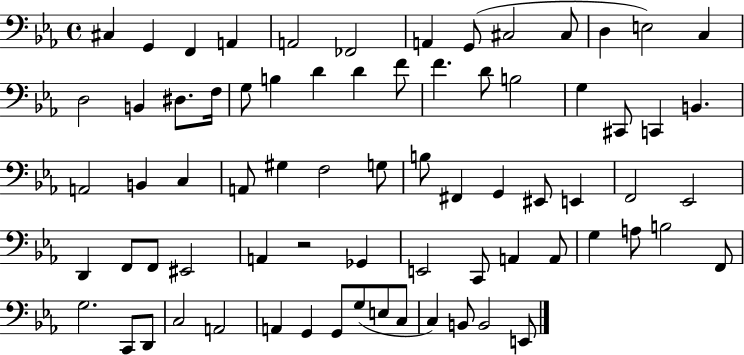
C#3/q G2/q F2/q A2/q A2/h Fb2/h A2/q G2/e C#3/h C#3/e D3/q E3/h C3/q D3/h B2/q D#3/e. F3/s G3/e B3/q D4/q D4/q F4/e F4/q. D4/e B3/h G3/q C#2/e C2/q B2/q. A2/h B2/q C3/q A2/e G#3/q F3/h G3/e B3/e F#2/q G2/q E#2/e E2/q F2/h Eb2/h D2/q F2/e F2/e E#2/h A2/q R/h Gb2/q E2/h C2/e A2/q A2/e G3/q A3/e B3/h F2/e G3/h. C2/e D2/e C3/h A2/h A2/q G2/q G2/e G3/e E3/e C3/e C3/q B2/e B2/h E2/e